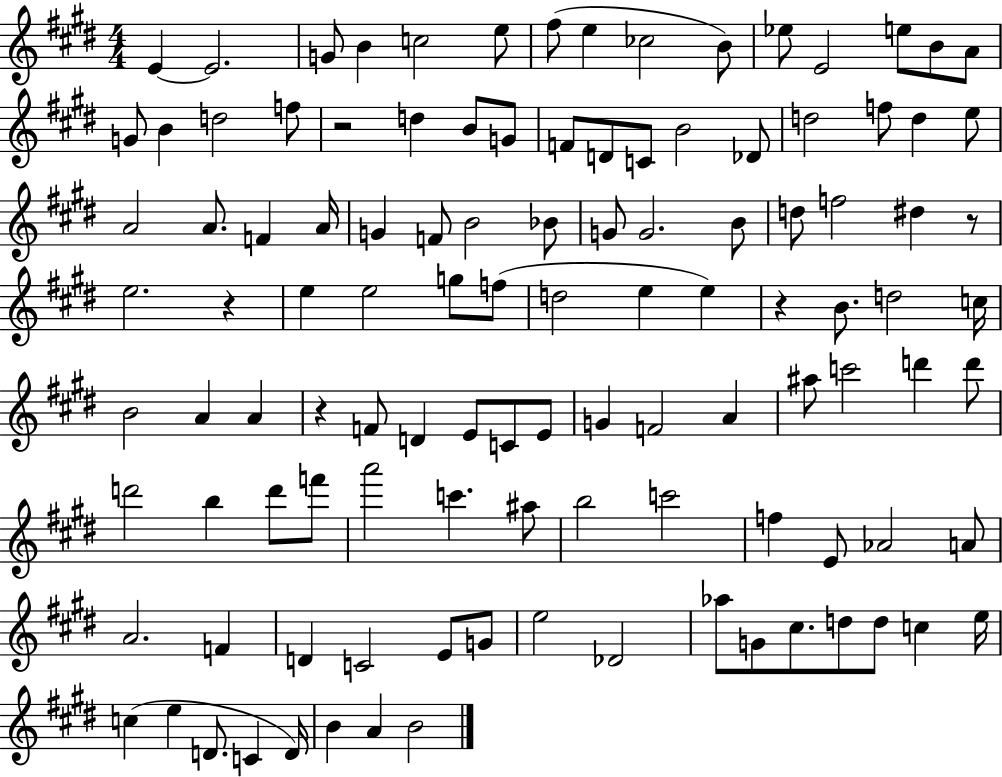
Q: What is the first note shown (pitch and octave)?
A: E4